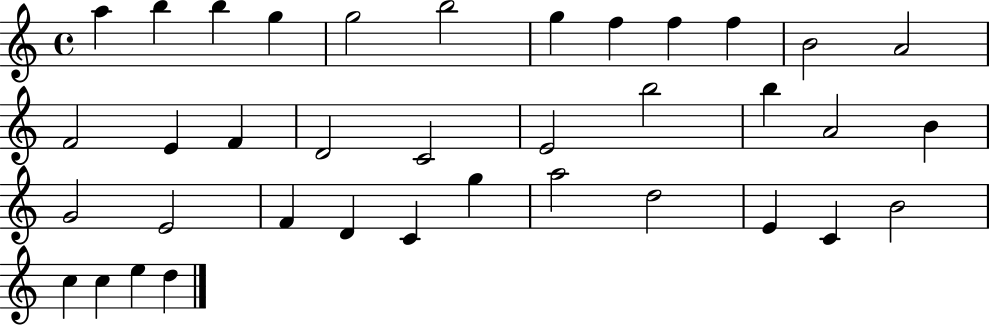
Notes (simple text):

A5/q B5/q B5/q G5/q G5/h B5/h G5/q F5/q F5/q F5/q B4/h A4/h F4/h E4/q F4/q D4/h C4/h E4/h B5/h B5/q A4/h B4/q G4/h E4/h F4/q D4/q C4/q G5/q A5/h D5/h E4/q C4/q B4/h C5/q C5/q E5/q D5/q